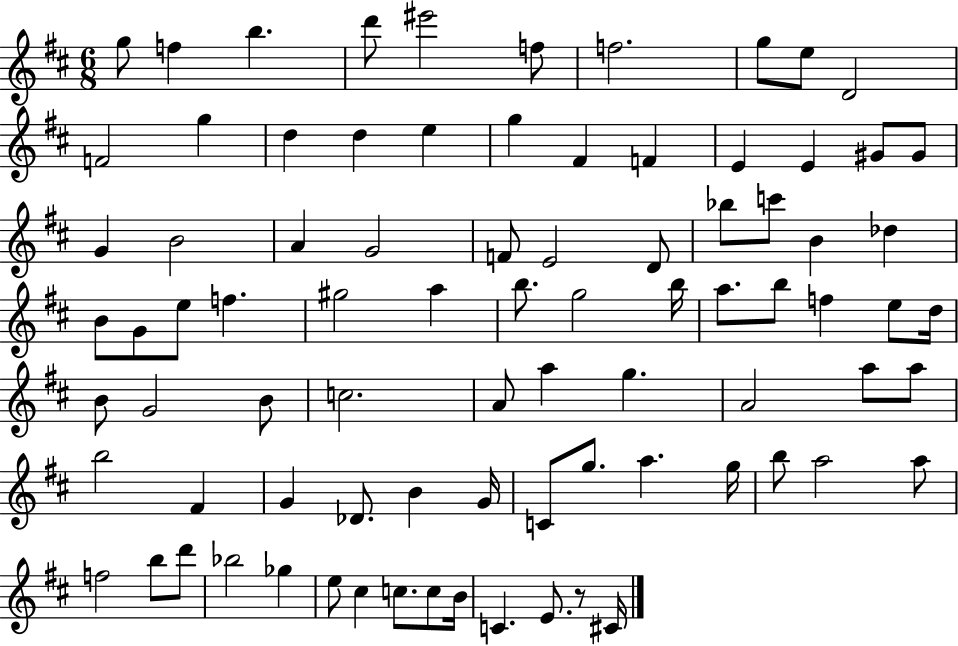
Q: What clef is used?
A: treble